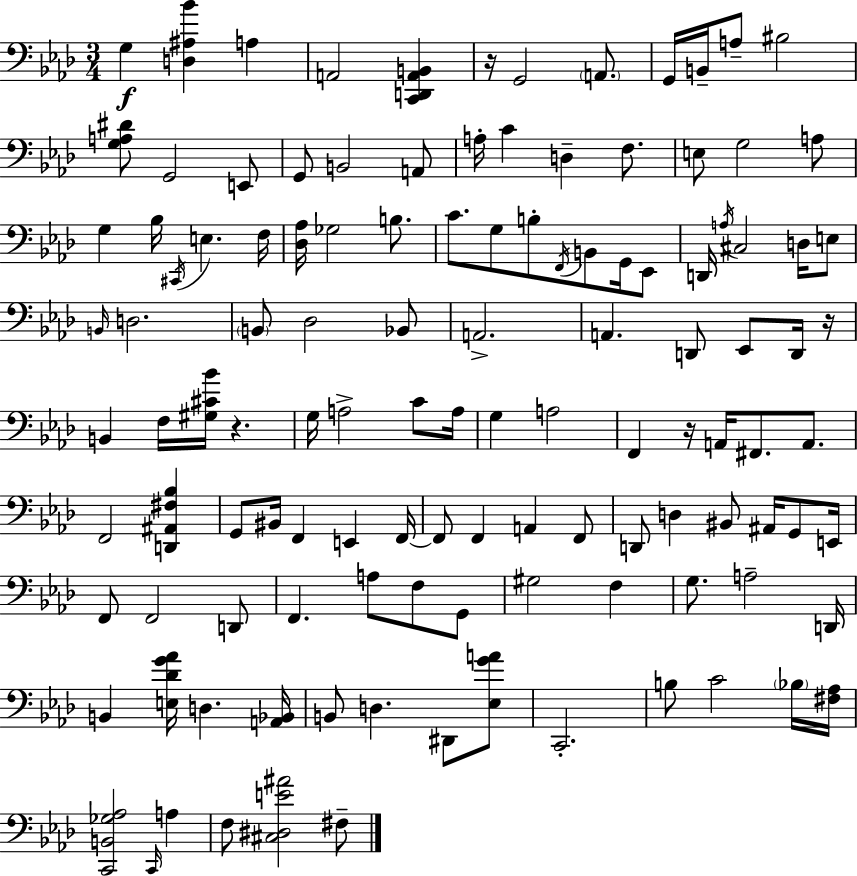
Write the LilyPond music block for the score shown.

{
  \clef bass
  \numericTimeSignature
  \time 3/4
  \key aes \major
  g4\f <d ais bes'>4 a4 | a,2 <c, d, a, b,>4 | r16 g,2 \parenthesize a,8. | g,16 b,16-- a8-- bis2 | \break <g a dis'>8 g,2 e,8 | g,8 b,2 a,8 | a16-. c'4 d4-- f8. | e8 g2 a8 | \break g4 bes16 \acciaccatura { cis,16 } e4. f16 | <des aes>16 ges2 b8. | c'8. g8 b8-. \acciaccatura { f,16 } b,8 g,16 ees,8 | d,16 \acciaccatura { a16 } cis2 d16 e8 | \break \grace { b,16 } d2. | \parenthesize b,8 des2 bes,8 | a,2.-> | a,4. d,8 ees,8 d,16 r16 | \break b,4 f16 <gis cis' bes'>16 r4. | g16 a2-> c'8 a16 | g4 a2 | f,4 r16 a,16 fis,8. a,8. | \break f,2 <d, ais, fis bes>4 | g,8 bis,16 f,4 e,4 f,16~ | f,8 f,4 a,4 f,8 | d,8 d4 bis,8 ais,16 g,8 e,16 | \break f,8 f,2 d,8 | f,4. a8 f8 g,8 | gis2 f4 | g8. a2-- d,16 | \break b,4 <e des' g' aes'>16 d4. <a, bes,>16 | b,8 d4. dis,8 <ees g' a'>8 | c,2.-. | b8 c'2 \parenthesize bes16 <fis aes>16 | \break <c, b, ges aes>2 \grace { c,16 } a4 | f8 <cis dis e' ais'>2 fis8-- | \bar "|."
}